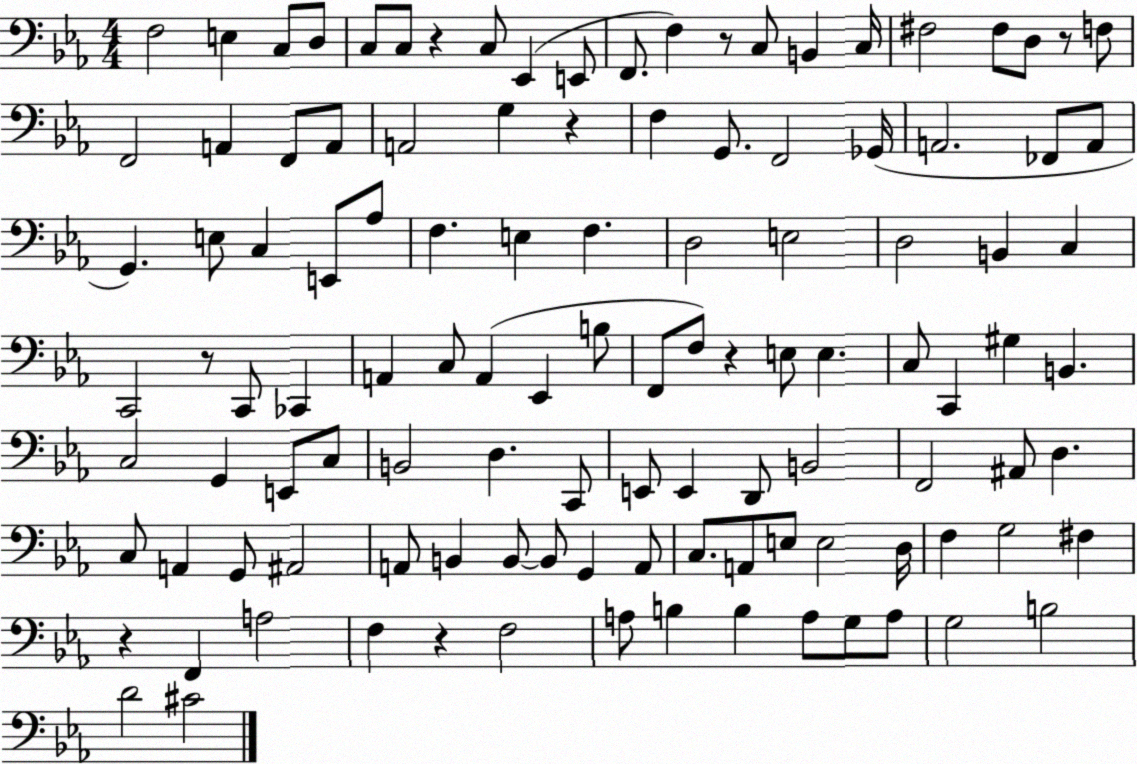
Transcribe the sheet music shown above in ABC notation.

X:1
T:
M:4/4
L:1/8
K:Eb clef=bass
F,4 =E,2 C, D, | C, C, z2 C, (E,,2 =E,, | F,,3/2 F,2) z C, =B,,2 C,/2 | ^F,4 ^F, D, z =F, |
F,,4 =A,,2 F,, =A,, | =A,,4 G,2 z2 | F,2 G,,3/2 F,,4 (_G,,/2 | =A,,6 _F,, =A,, |
G,,3) =E, C,2 =E,, A, | F,3 =E,2 F,3 | D,4 =E,4 | D,4 =B,,2 C,2 |
C,,4 z C,, _C,,2 | =A,,2 C, (=A,,2 E,,2 =B, | F,, F,) z2 =E, =E,3 | C, C,,2 ^G,2 =B,,3 |
C,4 G,,2 =E,, C, | =B,,4 D,3 C,, | =E,, =E,,2 D,, =B,,4 | F,,4 ^A,, D,3 |
C, =A,,2 G,, ^A,,4 | =A,, =B,,2 =B,,- =B,, G,,2 =A,, | C,3/2 =A,, =E, =E,4 D,/2 | F,2 G,4 ^F,2 |
z2 F,,2 =A,4 | F,2 z2 F,4 | =A, =B,2 =B,2 =A, G, =A, | G,4 =B,4 |
D4 ^C4 |]